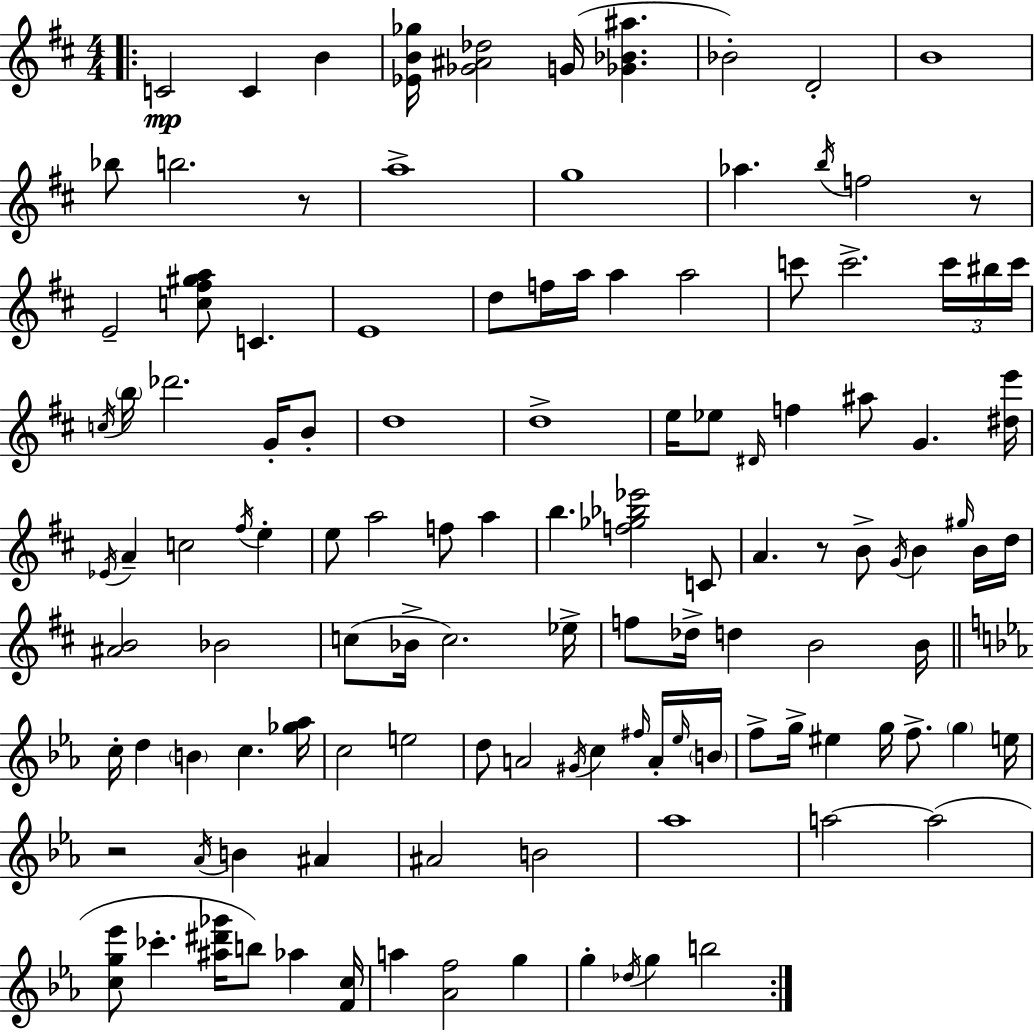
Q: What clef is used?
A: treble